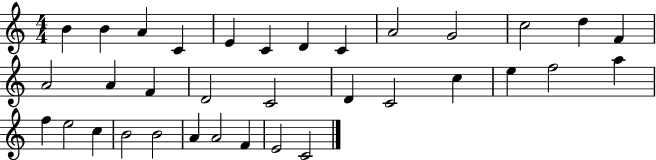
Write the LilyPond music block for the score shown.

{
  \clef treble
  \numericTimeSignature
  \time 4/4
  \key c \major
  b'4 b'4 a'4 c'4 | e'4 c'4 d'4 c'4 | a'2 g'2 | c''2 d''4 f'4 | \break a'2 a'4 f'4 | d'2 c'2 | d'4 c'2 c''4 | e''4 f''2 a''4 | \break f''4 e''2 c''4 | b'2 b'2 | a'4 a'2 f'4 | e'2 c'2 | \break \bar "|."
}